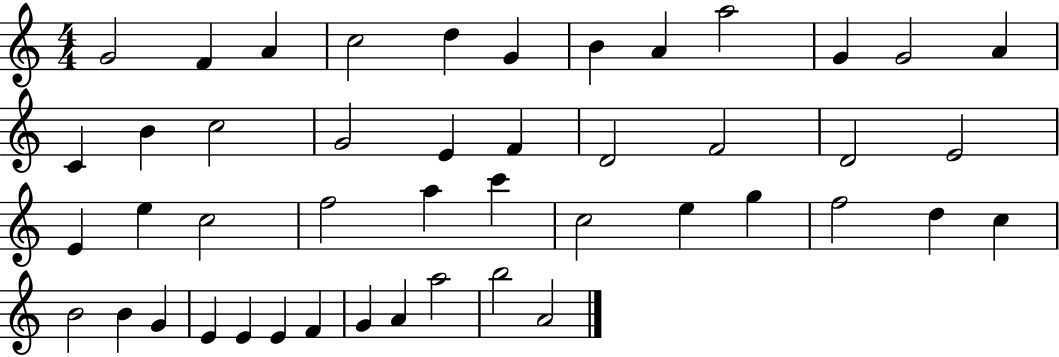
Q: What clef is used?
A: treble